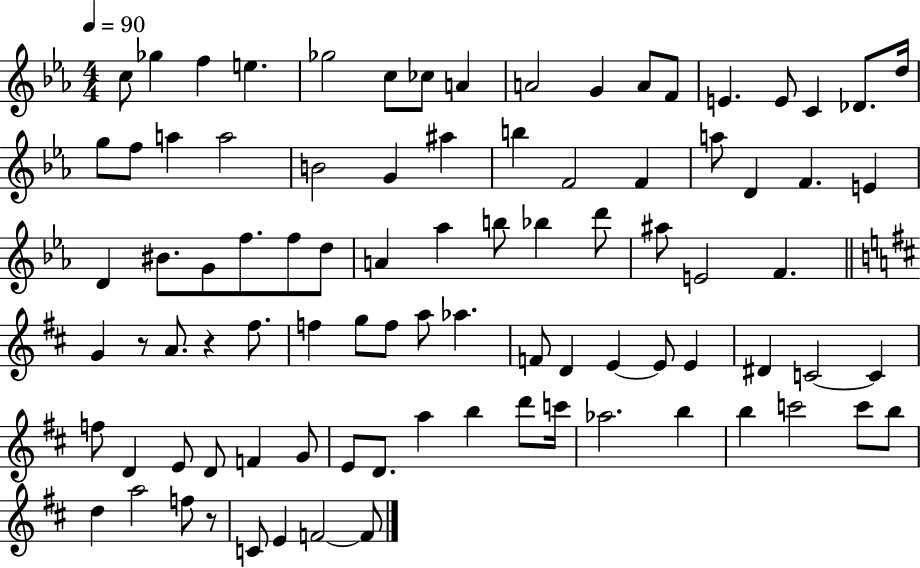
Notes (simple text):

C5/e Gb5/q F5/q E5/q. Gb5/h C5/e Cb5/e A4/q A4/h G4/q A4/e F4/e E4/q. E4/e C4/q Db4/e. D5/s G5/e F5/e A5/q A5/h B4/h G4/q A#5/q B5/q F4/h F4/q A5/e D4/q F4/q. E4/q D4/q B#4/e. G4/e F5/e. F5/e D5/e A4/q Ab5/q B5/e Bb5/q D6/e A#5/e E4/h F4/q. G4/q R/e A4/e. R/q F#5/e. F5/q G5/e F5/e A5/e Ab5/q. F4/e D4/q E4/q E4/e E4/q D#4/q C4/h C4/q F5/e D4/q E4/e D4/e F4/q G4/e E4/e D4/e. A5/q B5/q D6/e C6/s Ab5/h. B5/q B5/q C6/h C6/e B5/e D5/q A5/h F5/e R/e C4/e E4/q F4/h F4/e